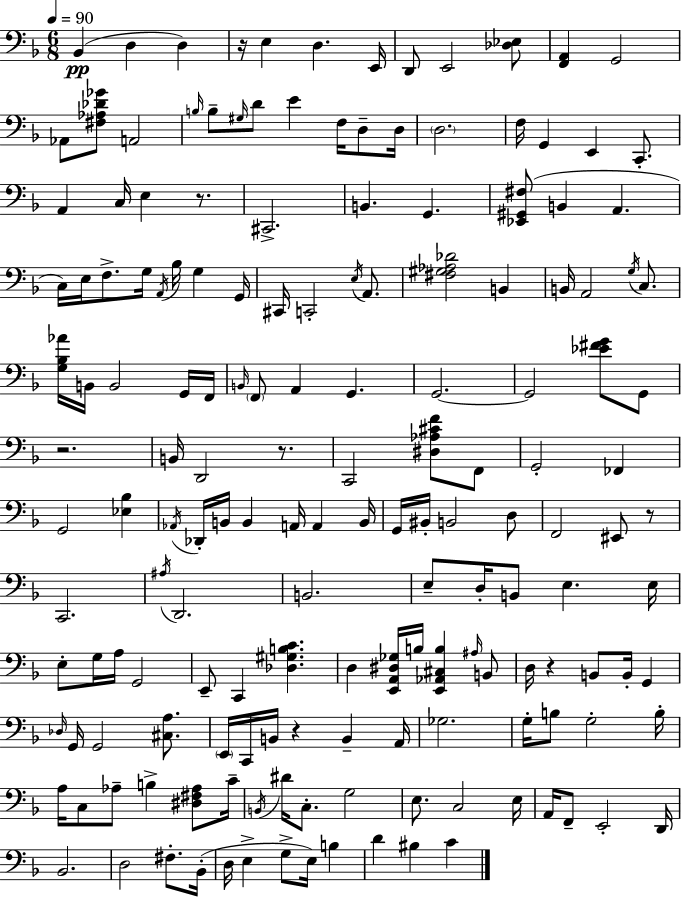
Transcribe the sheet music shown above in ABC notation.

X:1
T:
M:6/8
L:1/8
Q:1/4=90
K:F clef=bass
(!pp!B,,2 D,2 D,2) | z/2 E,2 D,3 E,,/2 | D,, E,,4 [_D,_E,] | [F,,A,,]2 G,,4 |
_A,, [^F,_A,_D_G] =A,,4 | {=B,/2} !tenuto!=B, {^G,/2} D E2 F,/2 !tenuto!D, D,/2 | D,6 | F,/2 G,,2 E,,2 .C,,3/2 |
A,,2 C,/2 E,2 z3/2 | !accent!^C,,6 | =B,,3 G,,3 | ([_E,,^G,,^F,] =B,,2 A,,3 |
C,/2) E,/2 !accent!F,3/2 G,/2 {/A,,/2} B,/2 G,2 G,,/2 | ^C,,/2 .=C,,4 {/E,/2} A,,3/2 | [^F,^G,_A,_D]4 =B,,2 | =B,,/2 A,,4 {/G,/2} C,3/2 |
[G,B,_A]/2 =B,,/2 =B,,4 G,,/2 F,,/2 | {=B,,/2} F,, A,,2 G,,3 | G,,6- | G,,4 [_E^FG] G,, |
z6 | =B,,/2 D,,4 z3/2 | C,,4 [^D,_A,^CF] F,, | .G,,4 _F,,2 |
G,,4 [_E,B,]2 | {/_A,,/2} ._D,,/2 =B,,/2 =B,,2 =A,,/2 =A,,2 =B,,/2 | G,,/2 .^B,,/2 =B,,4 D, | F,,4 ^E,, z |
C,,6 | {/^A,/2} D,,6 | =B,,6 | !tenuto!E, .D,/2 =B,, E,3 E,/2 |
.E, G,/2 A,/2 G,,4 | !tenuto!E,, C,,2 [_D,^G,=B,C]3 | D,2 [E,,A,,^D,_G,]/2 =B,/2 [E,,_A,,^C,=B,]2 {^A,/2} =B,, | D,/2 z2 =B,, .=B,,/2 G,,2 |
{_D,/2} G,,/2 G,,4 [^C,A,]3/2 | E,,/2 C,,/2 =B,,/2 z2 !tenuto!=B,,2 A,,/2 | _G,6 | .G,/2 =B, .G,4 .=B,/2 |
A,/2 C, !tenuto!_A, !accent!=B,2 [^D,^F,_A,] !tenuto!C/2 | {/=B,,/2} ^D/2 .C,3/2 G,4 | E,3/2 C,4 E,/2 | A,,/2 !tenuto!F,, .E,,4 D,,/2 |
B,,6 | D,4 .^F,3/2 (.B,,/2 | D,/2 !accent!E,2 !accent!G, E,/2) =B,2 | D2 ^B,2 C2 |]